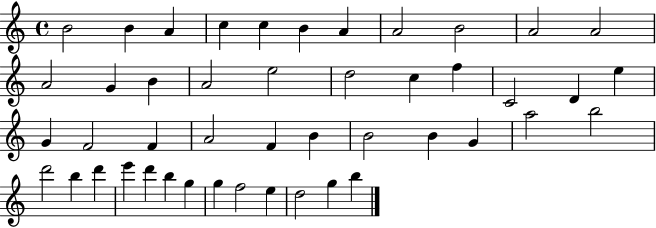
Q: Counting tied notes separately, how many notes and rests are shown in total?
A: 46